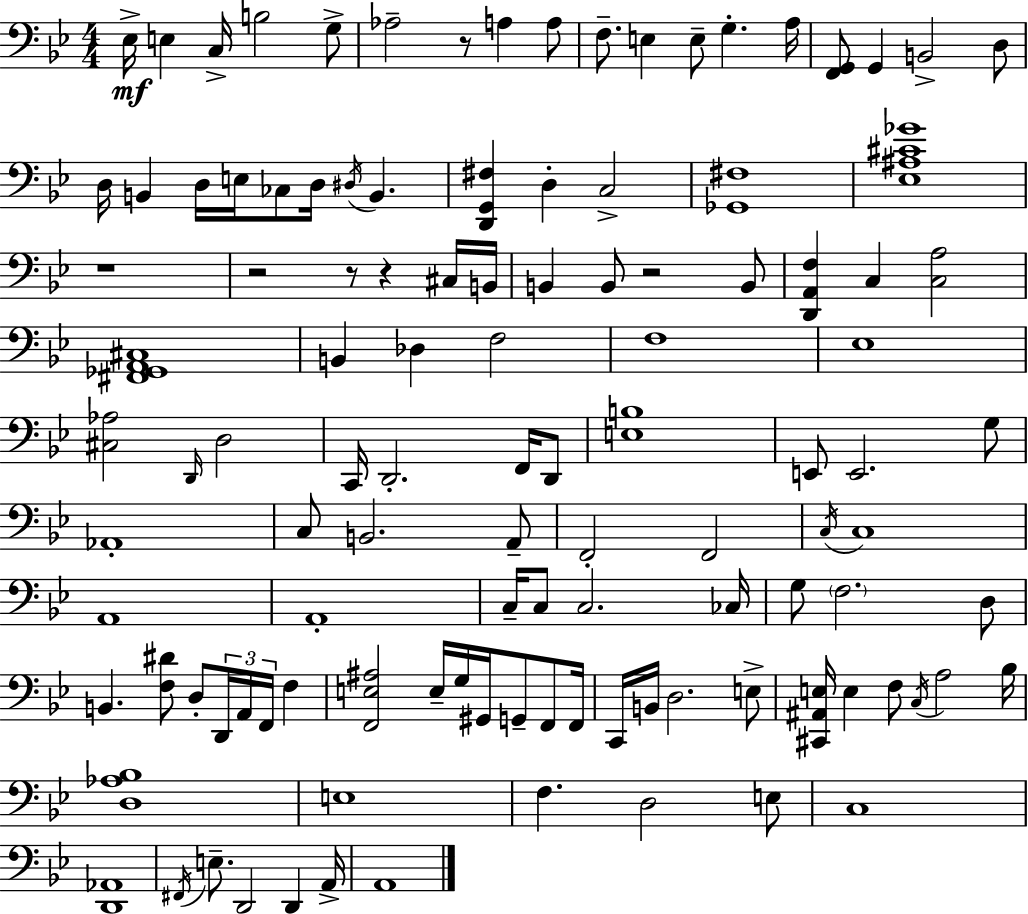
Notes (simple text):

Eb3/s E3/q C3/s B3/h G3/e Ab3/h R/e A3/q A3/e F3/e. E3/q E3/e G3/q. A3/s [F2,G2]/e G2/q B2/h D3/e D3/s B2/q D3/s E3/s Cb3/e D3/s {D#3/s} B2/q. [D2,G2,F#3]/q D3/q C3/h [Gb2,F#3]/w [Eb3,A#3,C#4,Gb4]/w R/w R/h R/e R/q C#3/s B2/s B2/q B2/e R/h B2/e [D2,A2,F3]/q C3/q [C3,A3]/h [F#2,Gb2,A2,C#3]/w B2/q Db3/q F3/h F3/w Eb3/w [C#3,Ab3]/h {D2/s} D3/h C2/s D2/h. F2/s D2/e [E3,B3]/w E2/e E2/h. G3/e Ab2/w C3/e B2/h. A2/e F2/h F2/h {C3/s} C3/w A2/w A2/w C3/s C3/e C3/h. Cb3/s G3/e F3/h. D3/e B2/q. [F3,D#4]/e D3/e 3(D2/s A2/s F2/s) F3/q [F2,E3,A#3]/h E3/s G3/s G#2/s G2/e F2/e F2/s C2/s B2/s D3/h. E3/e [C#2,A#2,E3]/s E3/q F3/e {C3/s} A3/h Bb3/s [D3,Ab3,Bb3]/w E3/w F3/q. D3/h E3/e C3/w [D2,Ab2]/w {F#2/s} E3/e. D2/h D2/q A2/s A2/w